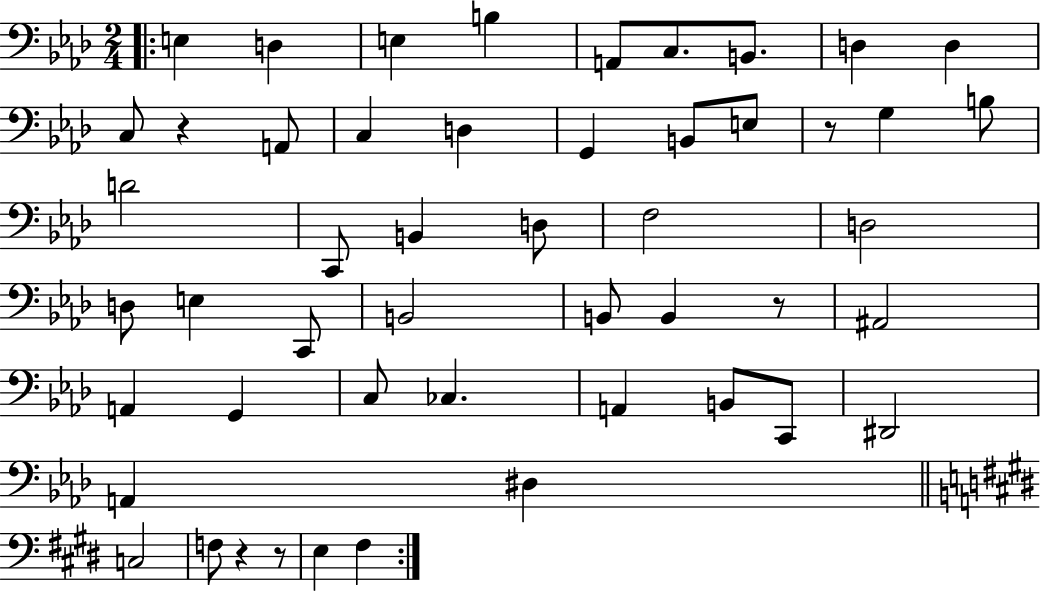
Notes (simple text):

E3/q D3/q E3/q B3/q A2/e C3/e. B2/e. D3/q D3/q C3/e R/q A2/e C3/q D3/q G2/q B2/e E3/e R/e G3/q B3/e D4/h C2/e B2/q D3/e F3/h D3/h D3/e E3/q C2/e B2/h B2/e B2/q R/e A#2/h A2/q G2/q C3/e Cb3/q. A2/q B2/e C2/e D#2/h A2/q D#3/q C3/h F3/e R/q R/e E3/q F#3/q